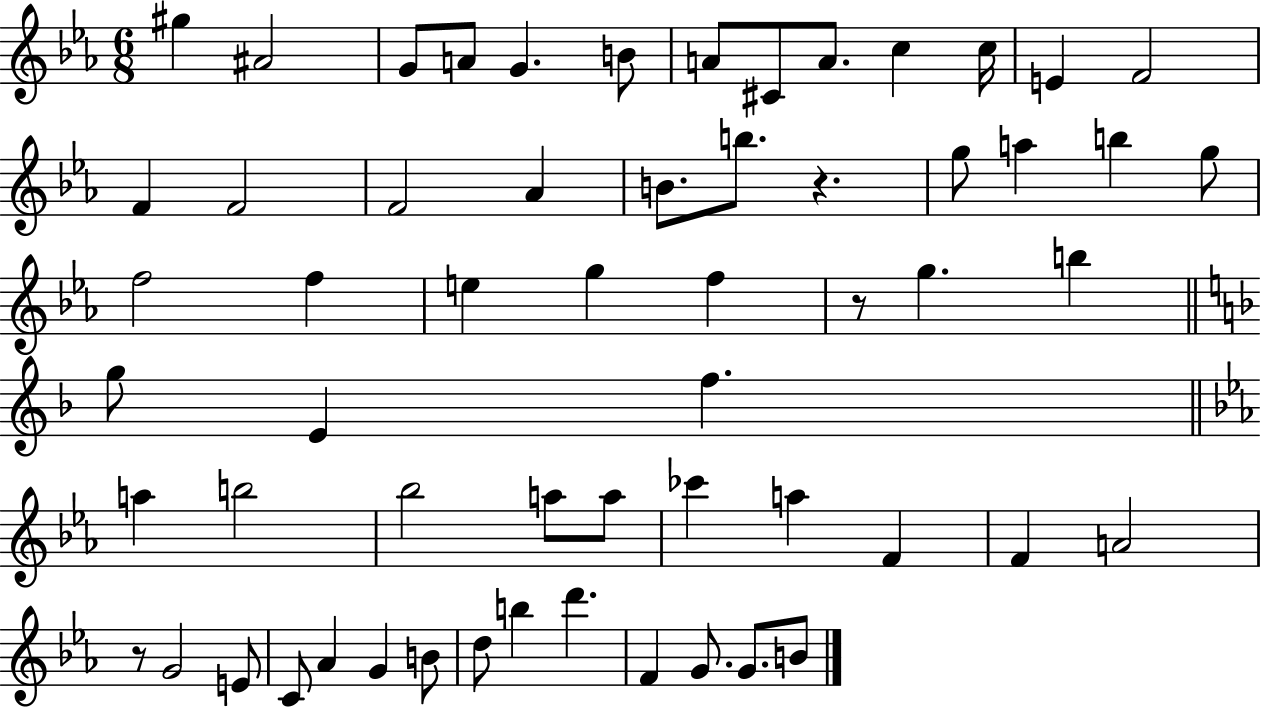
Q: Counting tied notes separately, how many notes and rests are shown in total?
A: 59